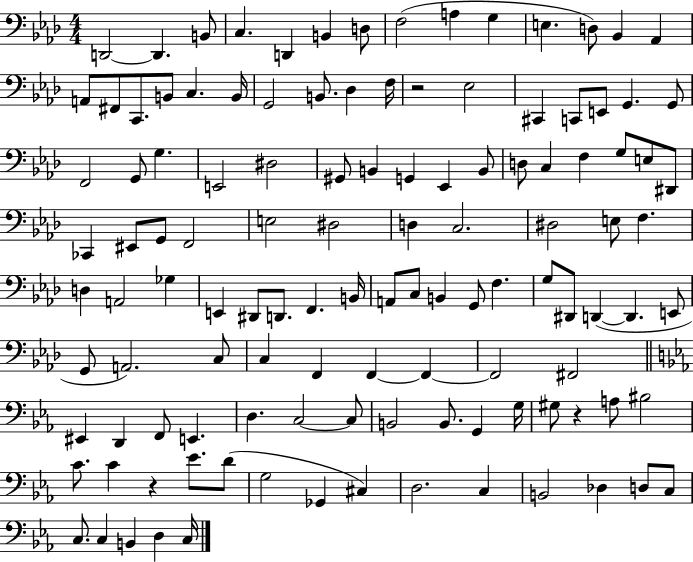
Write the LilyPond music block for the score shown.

{
  \clef bass
  \numericTimeSignature
  \time 4/4
  \key aes \major
  d,2~ d,4. b,8 | c4. d,4 b,4 d8 | f2( a4 g4 | e4. d8) bes,4 aes,4 | \break a,8 fis,8 c,8. b,8 c4. b,16 | g,2 b,8. des4 f16 | r2 ees2 | cis,4 c,8 e,8 g,4. g,8 | \break f,2 g,8 g4. | e,2 dis2 | gis,8 b,4 g,4 ees,4 b,8 | d8 c4 f4 g8 e8 dis,8 | \break ces,4 eis,8 g,8 f,2 | e2 dis2 | d4 c2. | dis2 e8 f4. | \break d4 a,2 ges4 | e,4 dis,8 d,8. f,4. b,16 | a,8 c8 b,4 g,8 f4. | g8 dis,8 d,4~( d,4. e,8 | \break g,8 a,2.) c8 | c4 f,4 f,4~ f,4~ | f,2 fis,2 | \bar "||" \break \key ees \major eis,4 d,4 f,8 e,4. | d4. c2~ c8 | b,2 b,8. g,4 g16 | gis8 r4 a8 bis2 | \break c'8. c'4 r4 ees'8. d'8( | g2 ges,4 cis4) | d2. c4 | b,2 des4 d8 c8 | \break c8. c4 b,4 d4 c16 | \bar "|."
}